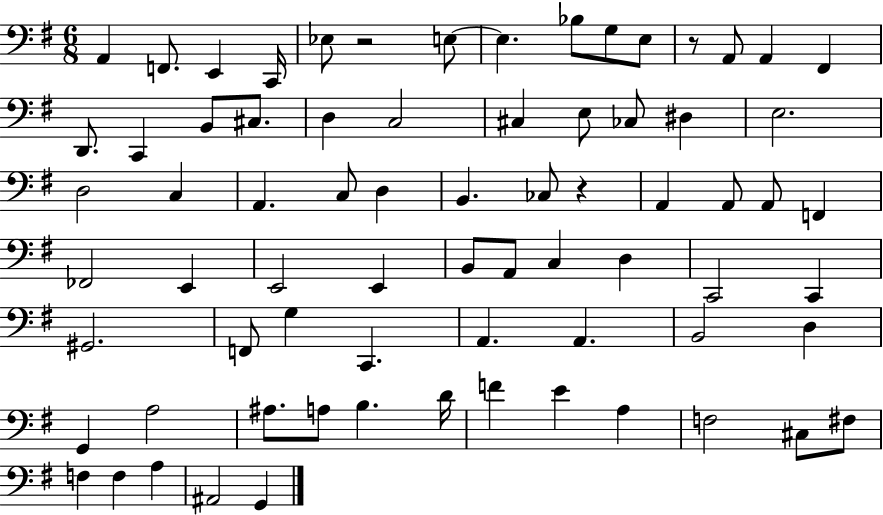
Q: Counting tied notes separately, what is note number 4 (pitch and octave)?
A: C2